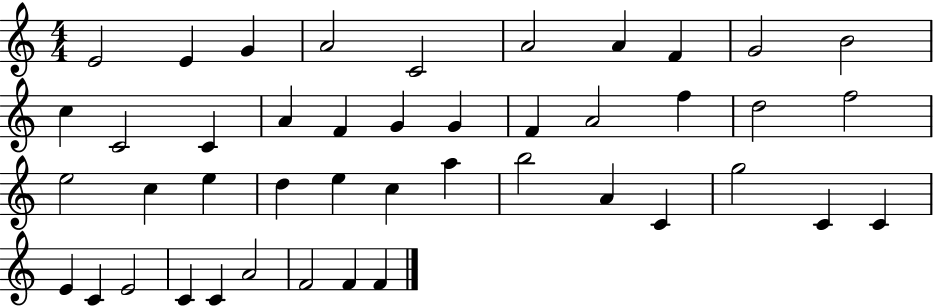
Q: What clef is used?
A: treble